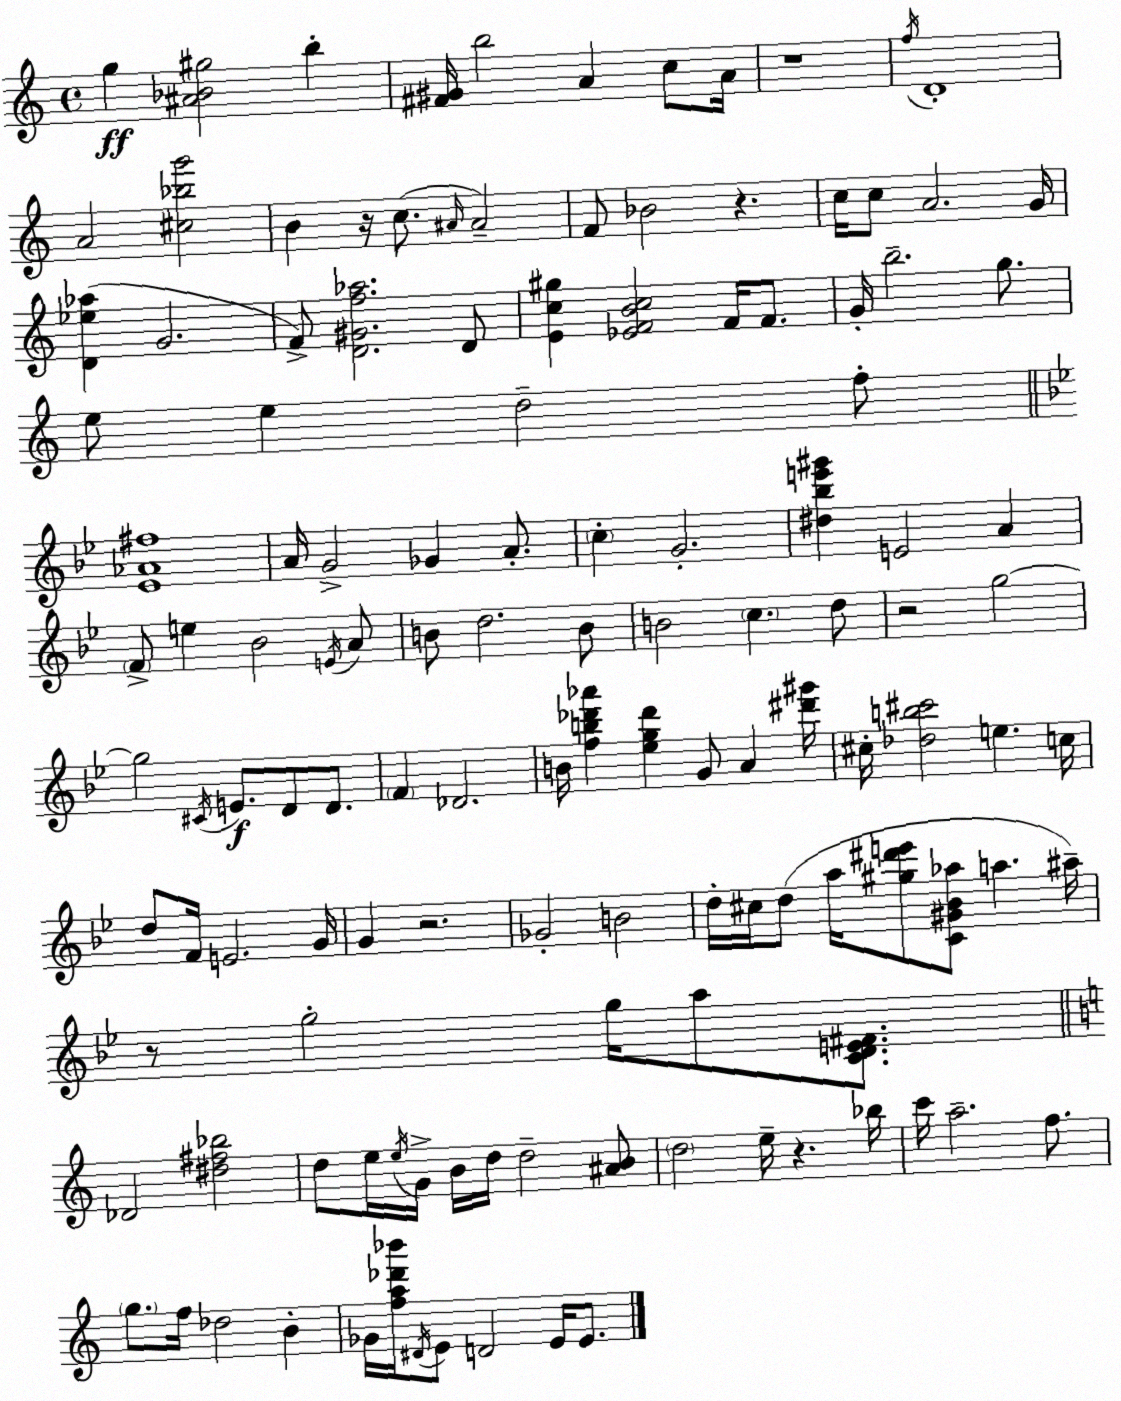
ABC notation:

X:1
T:
M:C
L:1/8
K:C
!ff!g2 [^A_B^g]4 .=b2 | [^F^G]/2 b4 A2 c A/2 | z8 | {/f/2} .D8 |
A4 [^c_bg']4 | B2 z/2 (c3/2 {^A/2} !tenuto!^A4) | F _B4 z3 | c/2 c A6 G/2 |
([D_e_a]2 G6 | !accent!F) [D^Gf_a]6 D | [Ec^g]2 [_EFBc]4 F/2 F3/2 | .G/2 !tenuto!b6 g3/2 |
e e2 !tenuto!d4 .f ||
K:Gm
[E_A^f]8 | A/2 !accent!G4 _G2 .A3/2 | .c2 .G6 | [^db=e'^g']2 =E4 A2 |
!accent!F =e2 B4 {/=E/2} A | =B d6 =B | =B4 c3 d | z4 g4- |
g4 {/^C/2} !f!=E3/2 D D3/2 | F2 _D6 | =B/2 [f=b_d'_a']2 [eg_d']2 G =A2 [^d'^g']/2 | .^c/2 [_d=b^c']4 =e3 =c/2 |
d F/2 =E6 G/2 | G2 z6 | ._G4 =B4 | .d/2 ^c/2 (d a/2 [^g^d'=e'] [=C^GB_a] =a3 !tenuto!^a/2) |
z .g4 g/2 a [CD=E^F]3/2 ||
K:C
_D4 [^d^f_b]4 | d e/2 {/e/2} !accent!G/2 B/2 d/2 !tenuto!d4 [^AB] | d4 !tenuto!e/2 z3 _b/2 | c'/2 !tenuto!a6 f3/2 |
g3/2 f/2 _d4 .B2 | _G/2 [fa_d'_b']/2 {/^D/2} E =D4 E/2 E3/2 |]